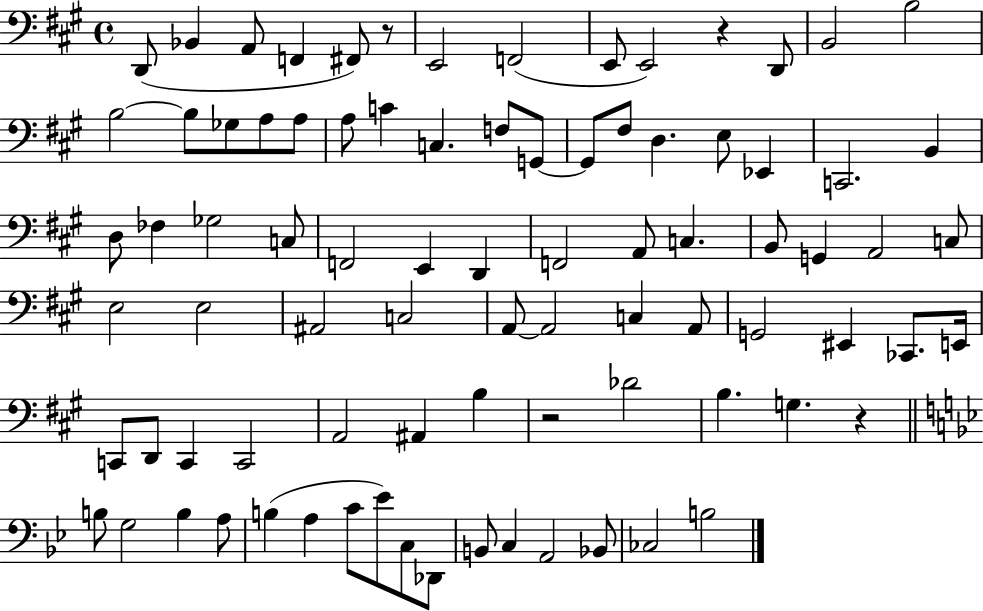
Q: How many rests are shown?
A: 4